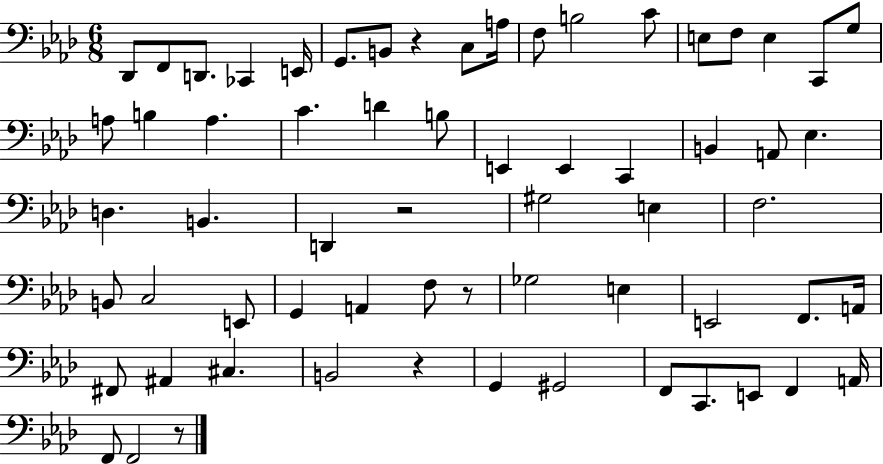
Db2/e F2/e D2/e. Cb2/q E2/s G2/e. B2/e R/q C3/e A3/s F3/e B3/h C4/e E3/e F3/e E3/q C2/e G3/e A3/e B3/q A3/q. C4/q. D4/q B3/e E2/q E2/q C2/q B2/q A2/e Eb3/q. D3/q. B2/q. D2/q R/h G#3/h E3/q F3/h. B2/e C3/h E2/e G2/q A2/q F3/e R/e Gb3/h E3/q E2/h F2/e. A2/s F#2/e A#2/q C#3/q. B2/h R/q G2/q G#2/h F2/e C2/e. E2/e F2/q A2/s F2/e F2/h R/e